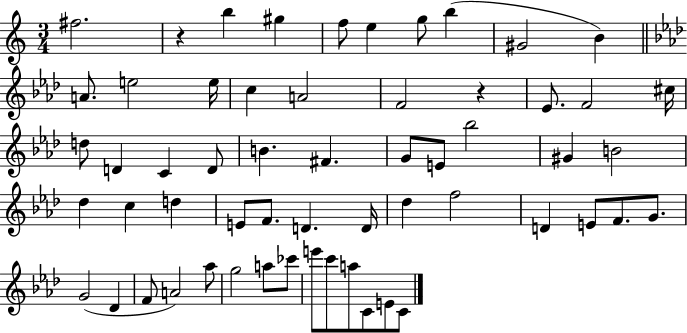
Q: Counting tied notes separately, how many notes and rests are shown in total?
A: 58